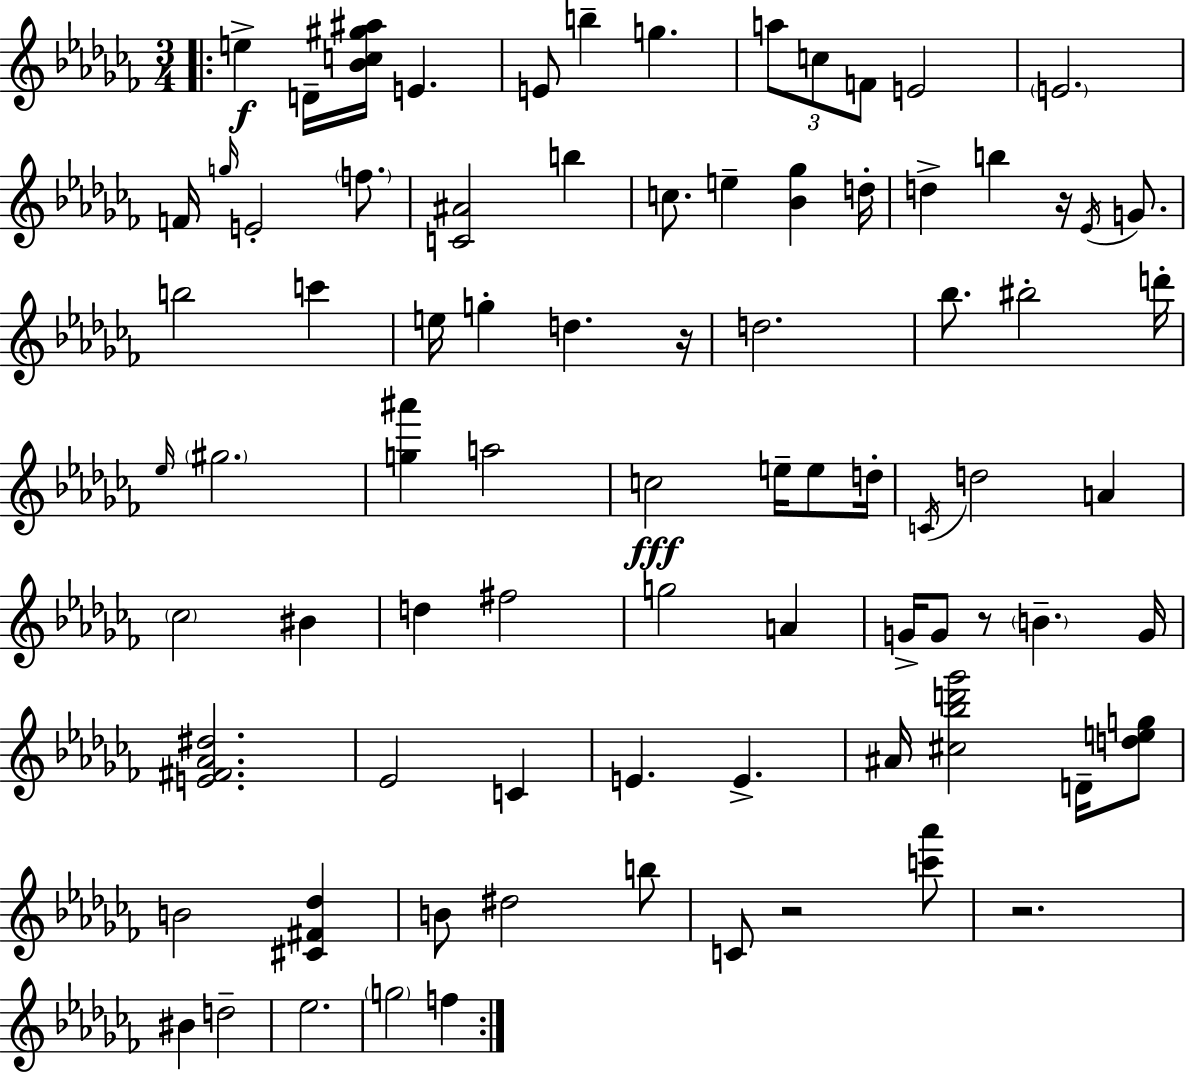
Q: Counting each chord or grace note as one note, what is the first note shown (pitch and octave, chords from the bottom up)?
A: E5